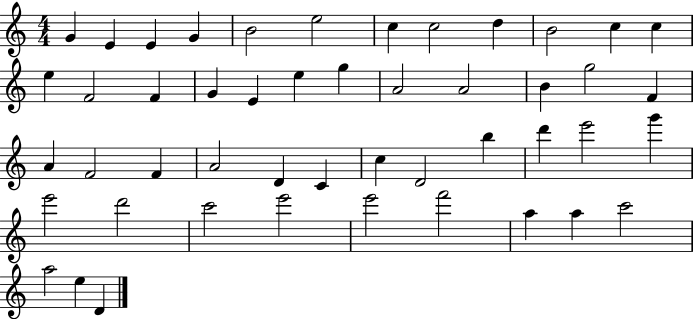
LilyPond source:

{
  \clef treble
  \numericTimeSignature
  \time 4/4
  \key c \major
  g'4 e'4 e'4 g'4 | b'2 e''2 | c''4 c''2 d''4 | b'2 c''4 c''4 | \break e''4 f'2 f'4 | g'4 e'4 e''4 g''4 | a'2 a'2 | b'4 g''2 f'4 | \break a'4 f'2 f'4 | a'2 d'4 c'4 | c''4 d'2 b''4 | d'''4 e'''2 g'''4 | \break e'''2 d'''2 | c'''2 e'''2 | e'''2 f'''2 | a''4 a''4 c'''2 | \break a''2 e''4 d'4 | \bar "|."
}